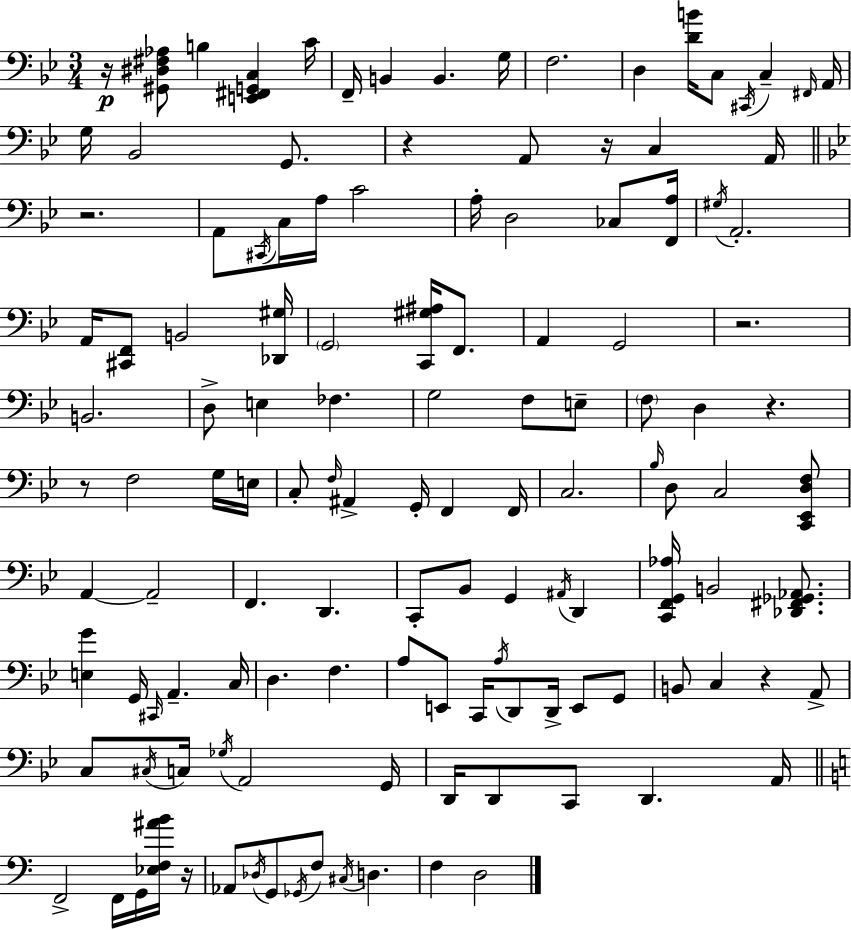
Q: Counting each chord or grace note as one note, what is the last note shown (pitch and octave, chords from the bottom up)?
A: D3